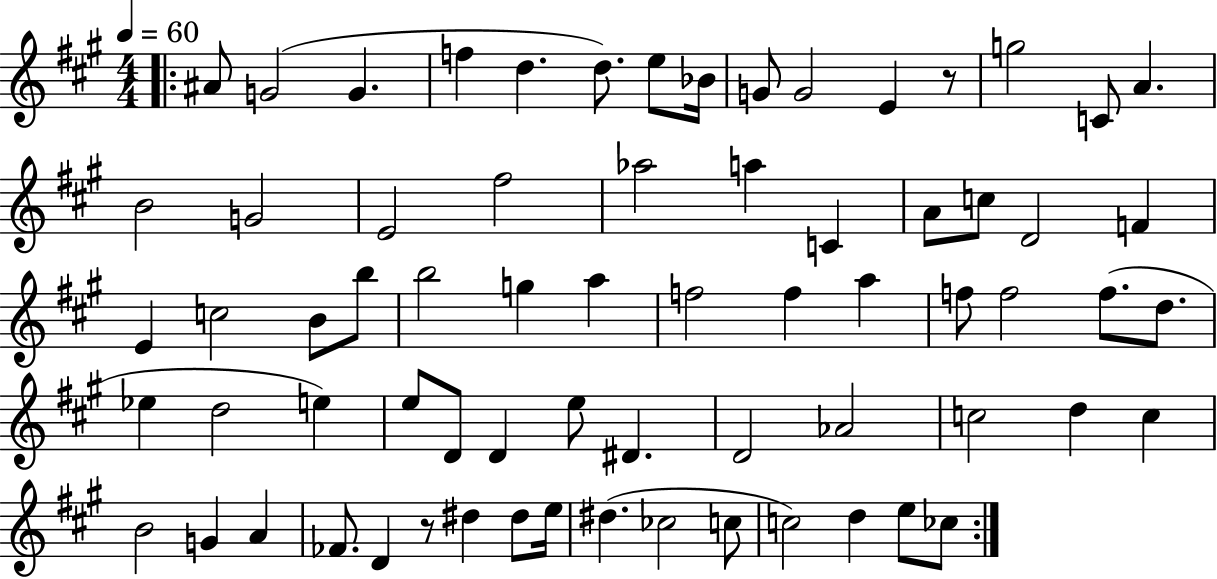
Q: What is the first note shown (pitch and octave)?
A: A#4